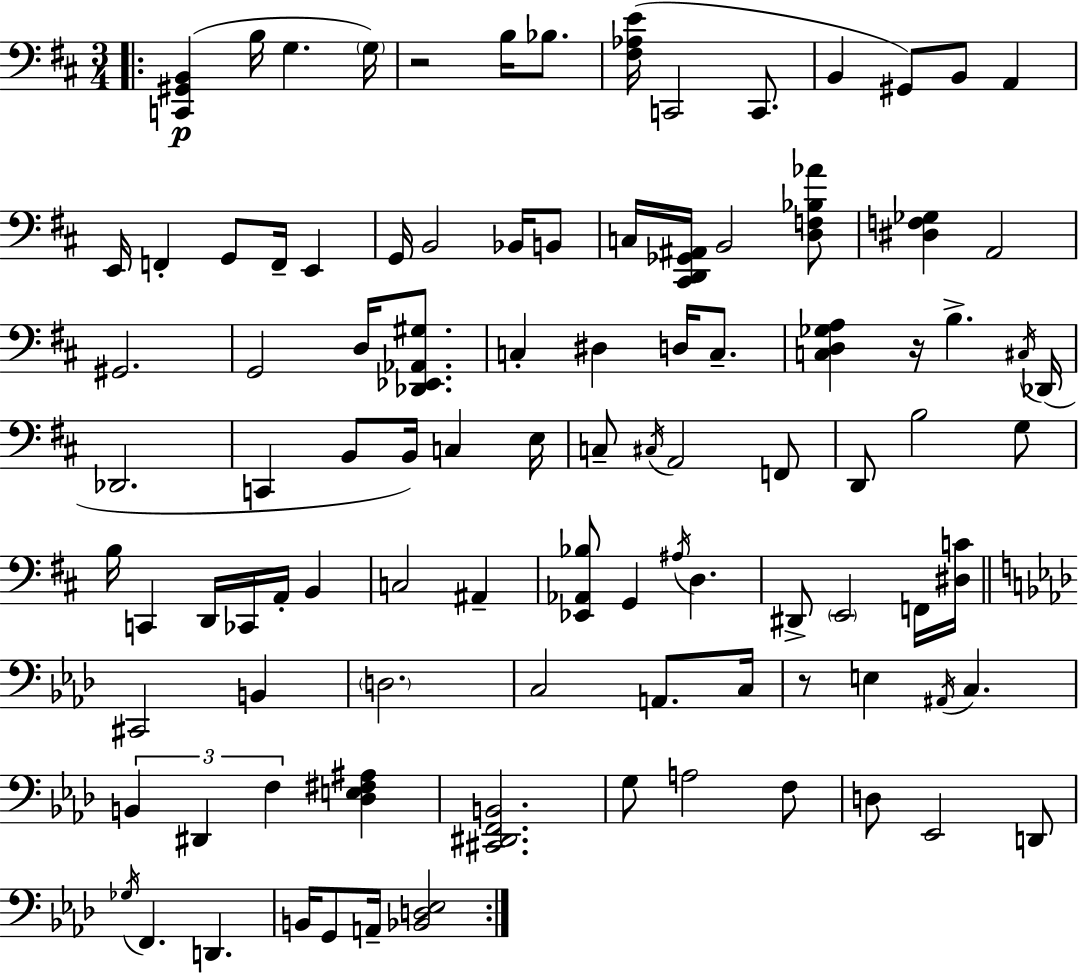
[C2,G#2,B2]/q B3/s G3/q. G3/s R/h B3/s Bb3/e. [F#3,Ab3,E4]/s C2/h C2/e. B2/q G#2/e B2/e A2/q E2/s F2/q G2/e F2/s E2/q G2/s B2/h Bb2/s B2/e C3/s [C#2,D2,Gb2,A#2]/s B2/h [D3,F3,Bb3,Ab4]/e [D#3,F3,Gb3]/q A2/h G#2/h. G2/h D3/s [Db2,Eb2,Ab2,G#3]/e. C3/q D#3/q D3/s C3/e. [C3,D3,Gb3,A3]/q R/s B3/q. {C#3/s} Db2/s Db2/h. C2/q B2/e B2/s C3/q E3/s C3/e {C#3/s} A2/h F2/e D2/e B3/h G3/e B3/s C2/q D2/s Cb2/s A2/s B2/q C3/h A#2/q [Eb2,Ab2,Bb3]/e G2/q {A#3/s} D3/q. D#2/e E2/h F2/s [D#3,C4]/s C#2/h B2/q D3/h. C3/h A2/e. C3/s R/e E3/q {A#2/s} C3/q. 3(B2/q D#2/q F3/q) [Db3,E3,F#3,A#3]/q [C#2,D#2,F2,B2]/h. G3/e A3/h F3/e D3/e Eb2/h D2/e {Gb3/s} F2/q. D2/q. B2/s G2/e A2/s [Bb2,D3,Eb3]/h